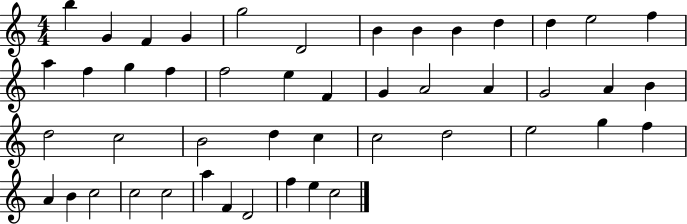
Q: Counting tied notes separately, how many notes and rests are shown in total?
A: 47